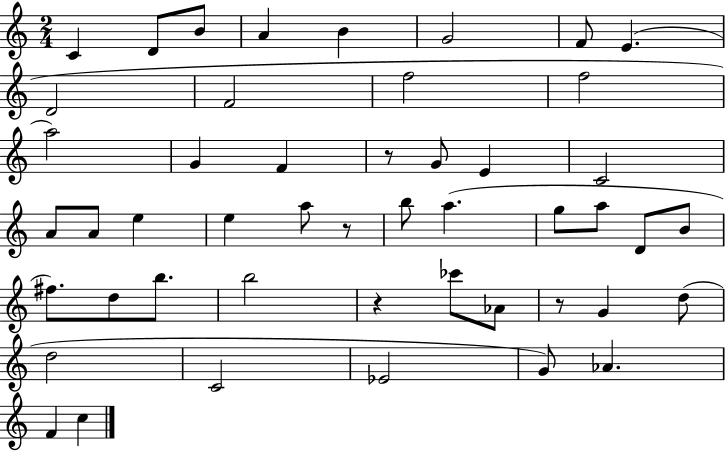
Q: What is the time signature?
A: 2/4